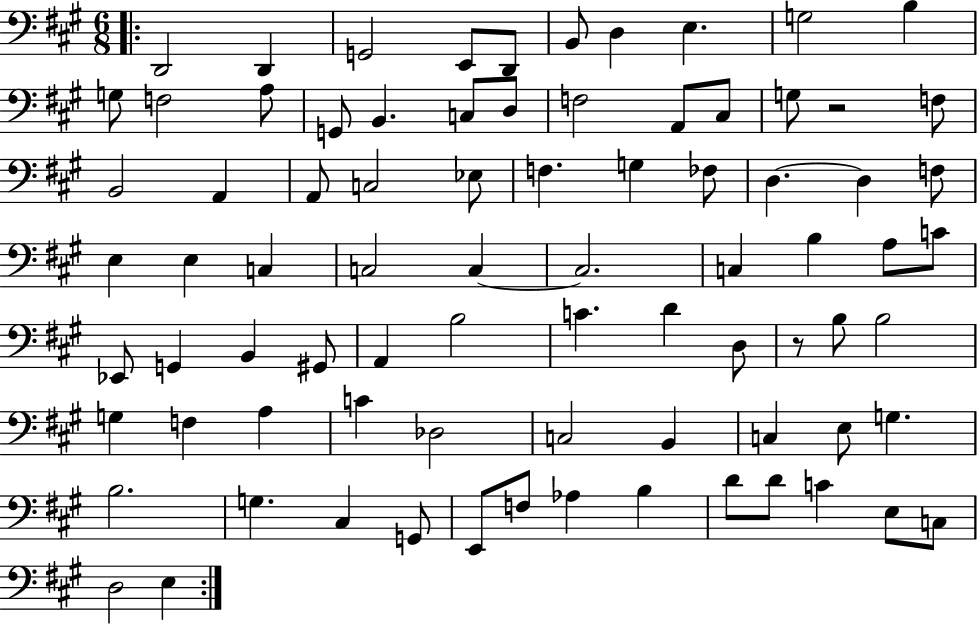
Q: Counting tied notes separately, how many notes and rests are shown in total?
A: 81